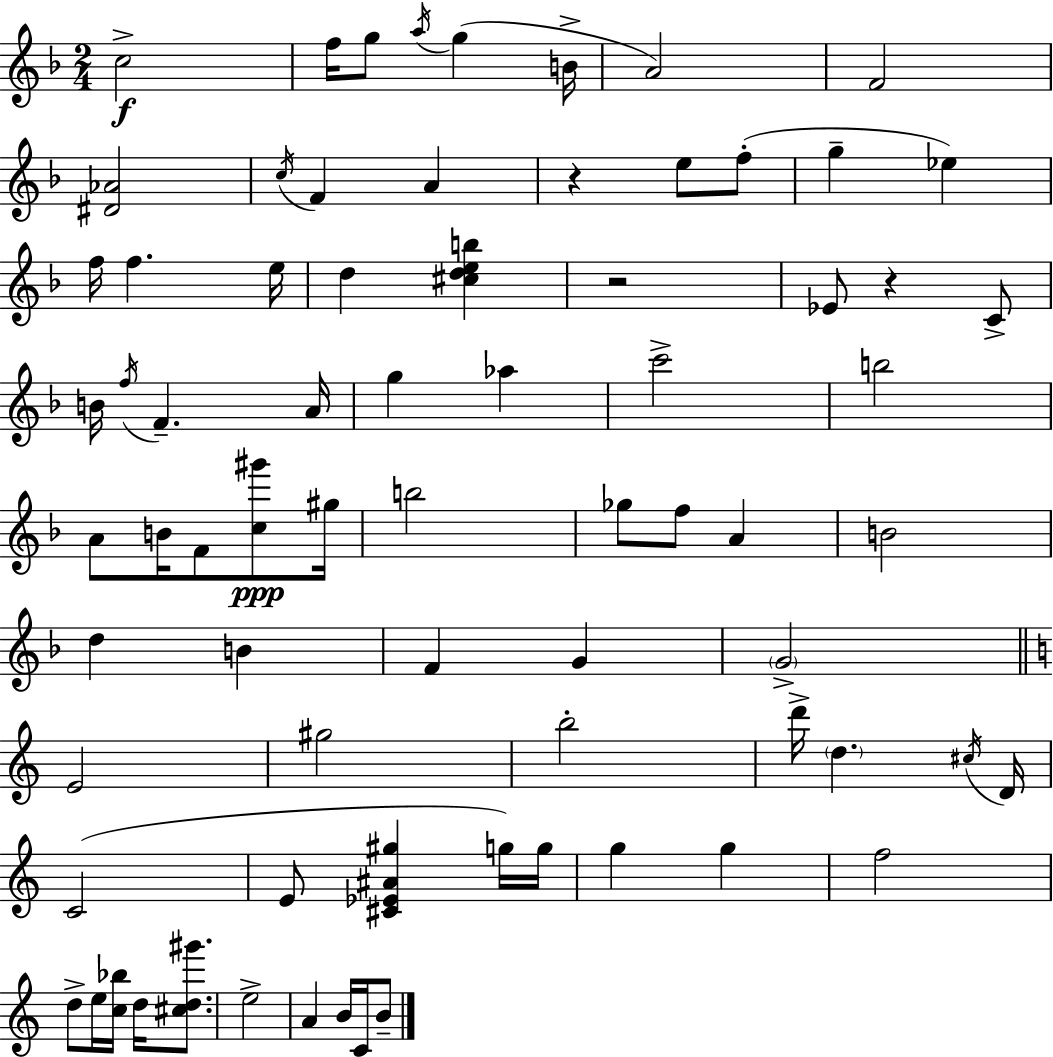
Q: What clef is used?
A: treble